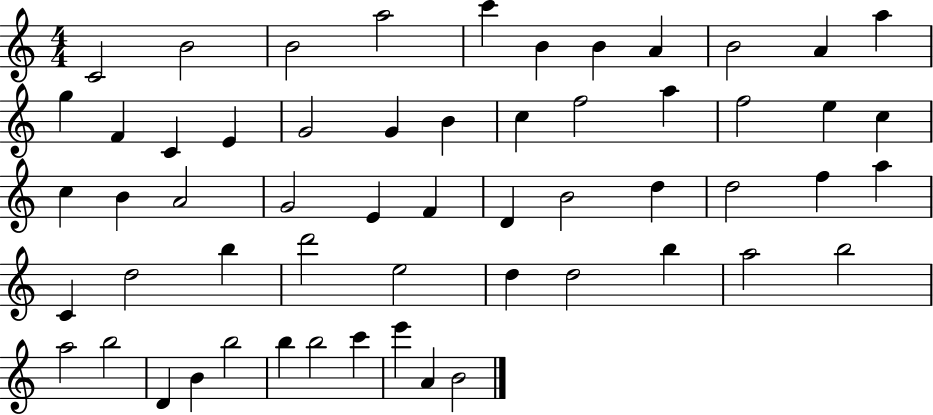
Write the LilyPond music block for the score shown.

{
  \clef treble
  \numericTimeSignature
  \time 4/4
  \key c \major
  c'2 b'2 | b'2 a''2 | c'''4 b'4 b'4 a'4 | b'2 a'4 a''4 | \break g''4 f'4 c'4 e'4 | g'2 g'4 b'4 | c''4 f''2 a''4 | f''2 e''4 c''4 | \break c''4 b'4 a'2 | g'2 e'4 f'4 | d'4 b'2 d''4 | d''2 f''4 a''4 | \break c'4 d''2 b''4 | d'''2 e''2 | d''4 d''2 b''4 | a''2 b''2 | \break a''2 b''2 | d'4 b'4 b''2 | b''4 b''2 c'''4 | e'''4 a'4 b'2 | \break \bar "|."
}